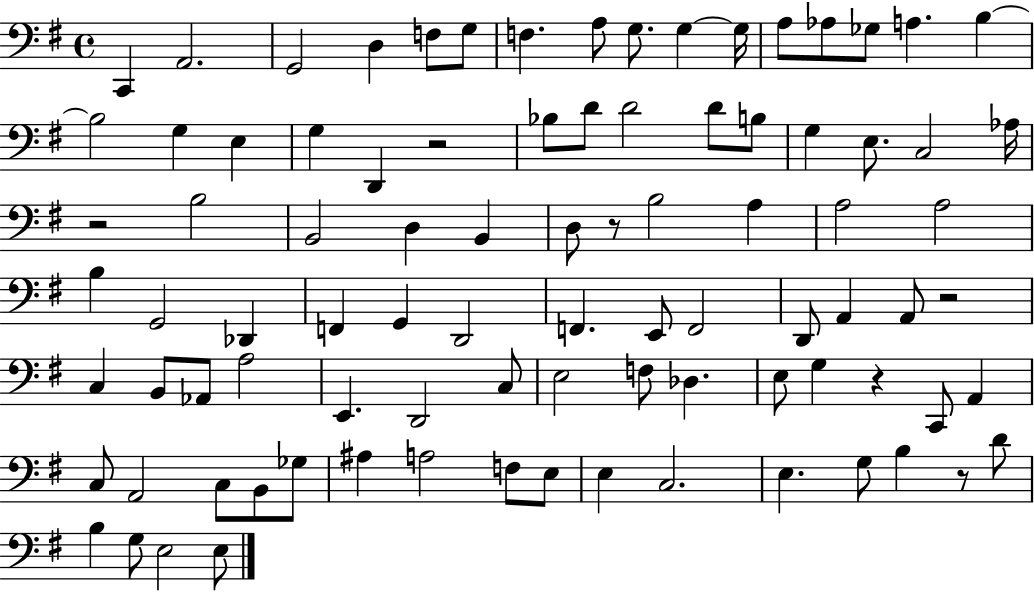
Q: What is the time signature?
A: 4/4